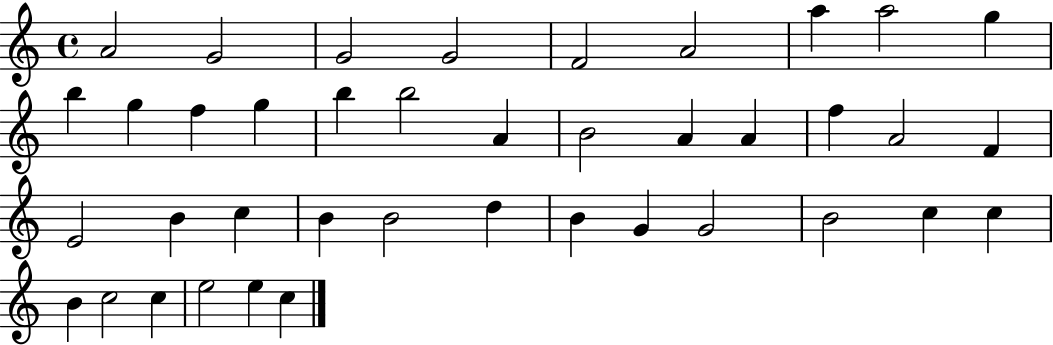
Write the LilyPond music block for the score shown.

{
  \clef treble
  \time 4/4
  \defaultTimeSignature
  \key c \major
  a'2 g'2 | g'2 g'2 | f'2 a'2 | a''4 a''2 g''4 | \break b''4 g''4 f''4 g''4 | b''4 b''2 a'4 | b'2 a'4 a'4 | f''4 a'2 f'4 | \break e'2 b'4 c''4 | b'4 b'2 d''4 | b'4 g'4 g'2 | b'2 c''4 c''4 | \break b'4 c''2 c''4 | e''2 e''4 c''4 | \bar "|."
}